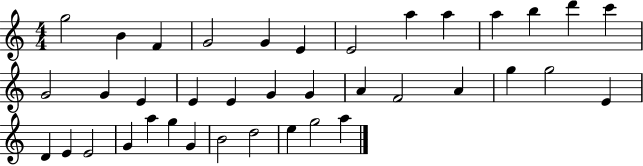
X:1
T:
M:4/4
L:1/8
K:C
g4 B2 F2 | G4 G2 E2 | E4 a2 a2 | a2 b2 d'2 c'2 |
G4 G2 E2 | E2 E2 G2 G2 | A2 F4 A2 | g2 g4 E2 |
D2 E2 E4 | G2 a2 g2 G2 | B4 d4 | e2 g4 a2 |]